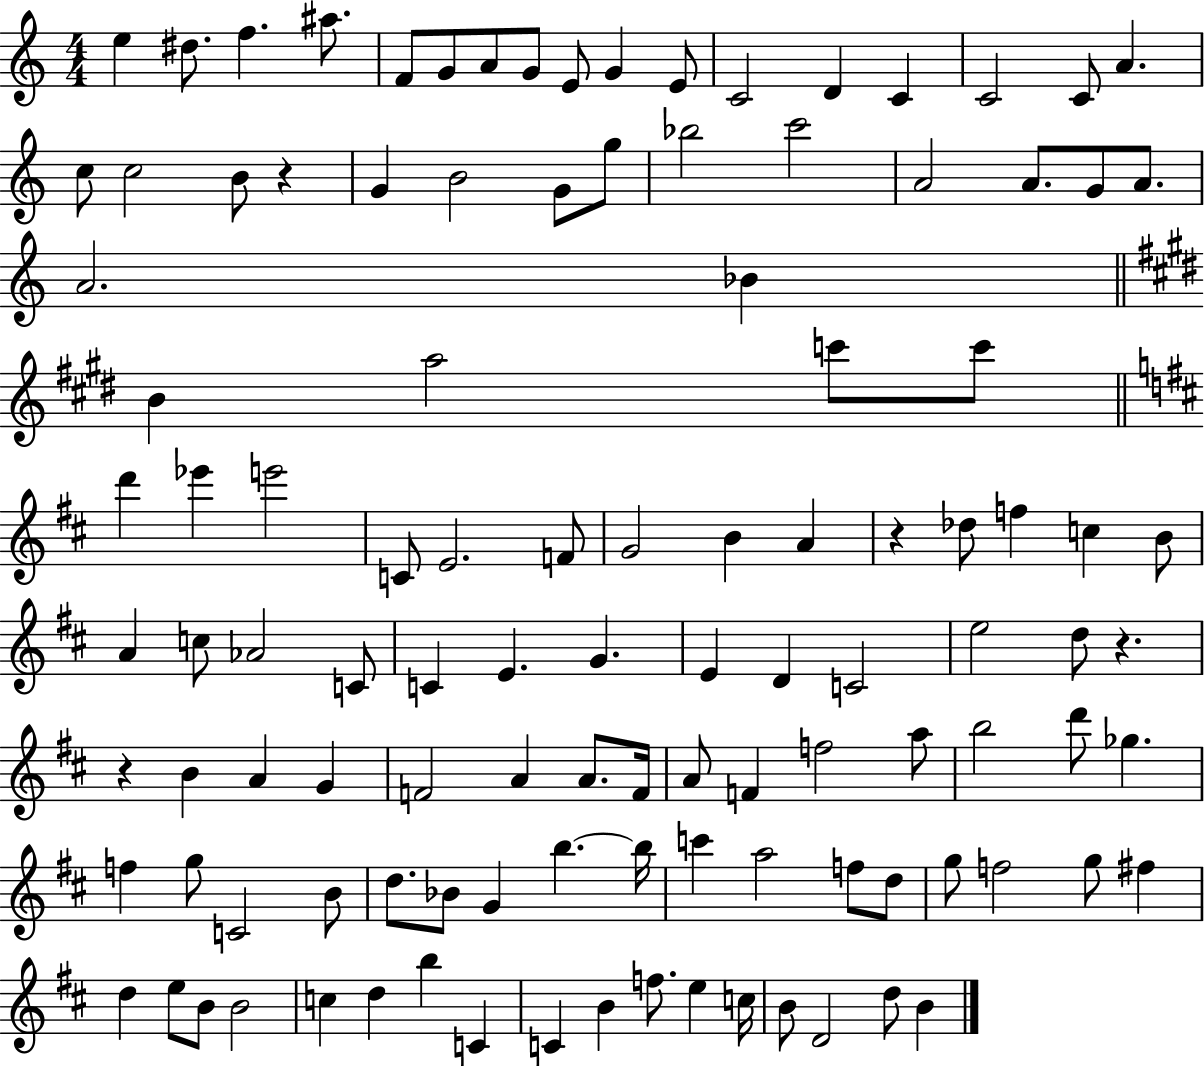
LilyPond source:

{
  \clef treble
  \numericTimeSignature
  \time 4/4
  \key c \major
  e''4 dis''8. f''4. ais''8. | f'8 g'8 a'8 g'8 e'8 g'4 e'8 | c'2 d'4 c'4 | c'2 c'8 a'4. | \break c''8 c''2 b'8 r4 | g'4 b'2 g'8 g''8 | bes''2 c'''2 | a'2 a'8. g'8 a'8. | \break a'2. bes'4 | \bar "||" \break \key e \major b'4 a''2 c'''8 c'''8 | \bar "||" \break \key b \minor d'''4 ees'''4 e'''2 | c'8 e'2. f'8 | g'2 b'4 a'4 | r4 des''8 f''4 c''4 b'8 | \break a'4 c''8 aes'2 c'8 | c'4 e'4. g'4. | e'4 d'4 c'2 | e''2 d''8 r4. | \break r4 b'4 a'4 g'4 | f'2 a'4 a'8. f'16 | a'8 f'4 f''2 a''8 | b''2 d'''8 ges''4. | \break f''4 g''8 c'2 b'8 | d''8. bes'8 g'4 b''4.~ b''16 | c'''4 a''2 f''8 d''8 | g''8 f''2 g''8 fis''4 | \break d''4 e''8 b'8 b'2 | c''4 d''4 b''4 c'4 | c'4 b'4 f''8. e''4 c''16 | b'8 d'2 d''8 b'4 | \break \bar "|."
}